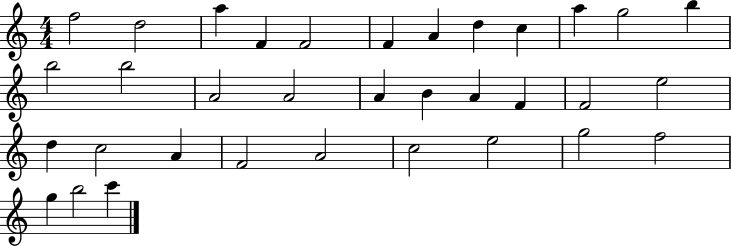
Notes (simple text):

F5/h D5/h A5/q F4/q F4/h F4/q A4/q D5/q C5/q A5/q G5/h B5/q B5/h B5/h A4/h A4/h A4/q B4/q A4/q F4/q F4/h E5/h D5/q C5/h A4/q F4/h A4/h C5/h E5/h G5/h F5/h G5/q B5/h C6/q